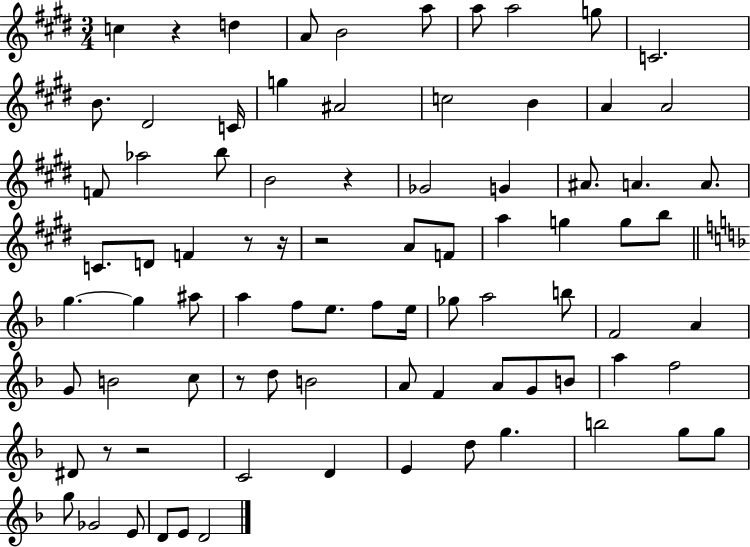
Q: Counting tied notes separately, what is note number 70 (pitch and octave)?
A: G5